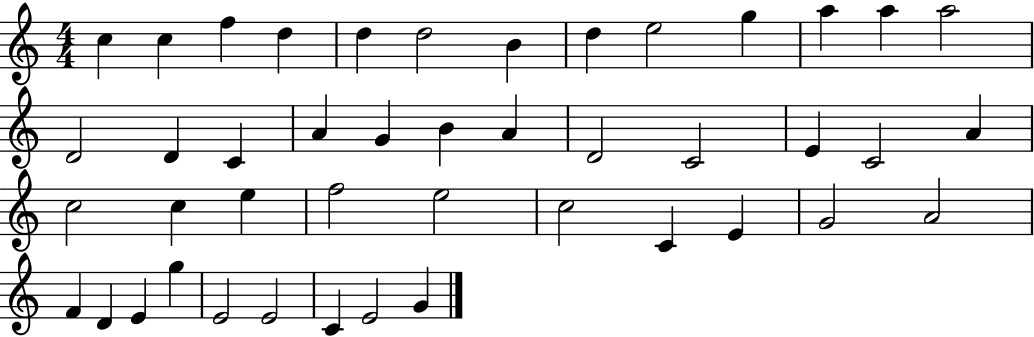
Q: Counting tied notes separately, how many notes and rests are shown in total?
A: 44